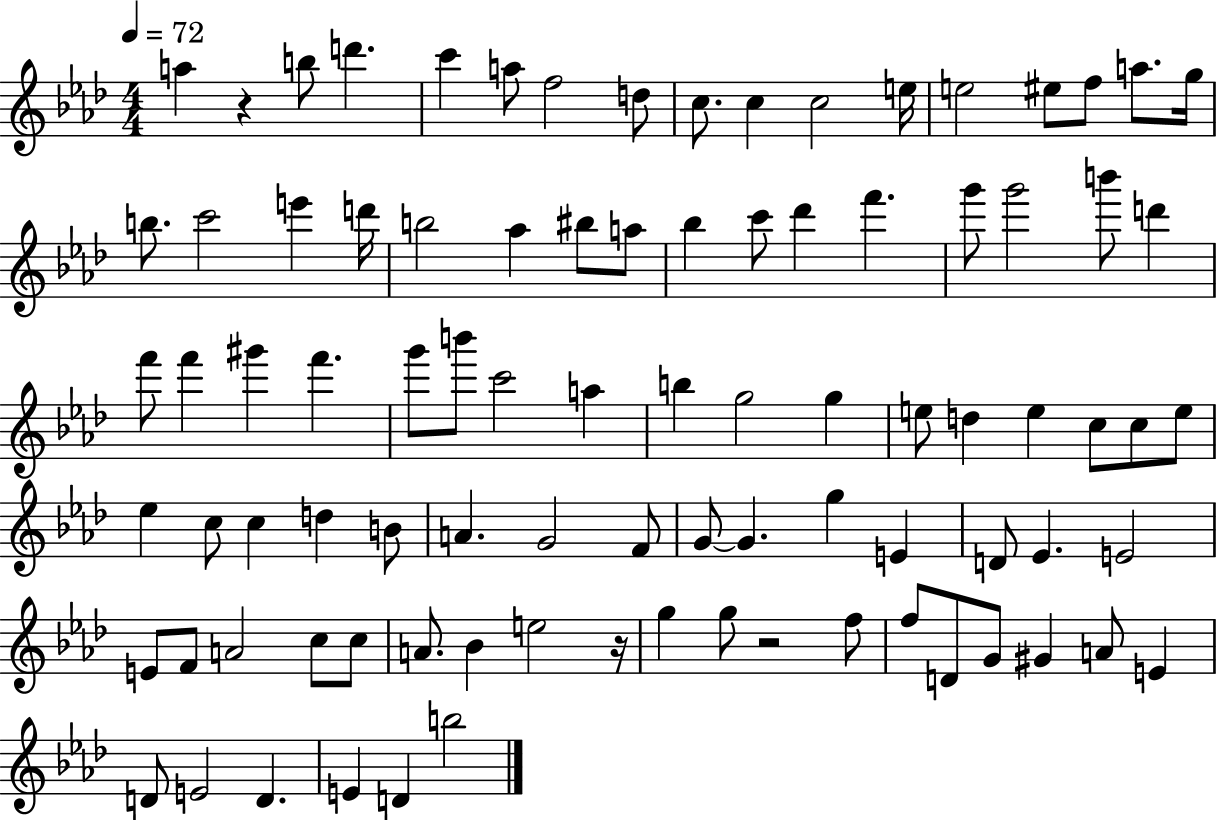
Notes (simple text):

A5/q R/q B5/e D6/q. C6/q A5/e F5/h D5/e C5/e. C5/q C5/h E5/s E5/h E#5/e F5/e A5/e. G5/s B5/e. C6/h E6/q D6/s B5/h Ab5/q B#5/e A5/e Bb5/q C6/e Db6/q F6/q. G6/e G6/h B6/e D6/q F6/e F6/q G#6/q F6/q. G6/e B6/e C6/h A5/q B5/q G5/h G5/q E5/e D5/q E5/q C5/e C5/e E5/e Eb5/q C5/e C5/q D5/q B4/e A4/q. G4/h F4/e G4/e G4/q. G5/q E4/q D4/e Eb4/q. E4/h E4/e F4/e A4/h C5/e C5/e A4/e. Bb4/q E5/h R/s G5/q G5/e R/h F5/e F5/e D4/e G4/e G#4/q A4/e E4/q D4/e E4/h D4/q. E4/q D4/q B5/h